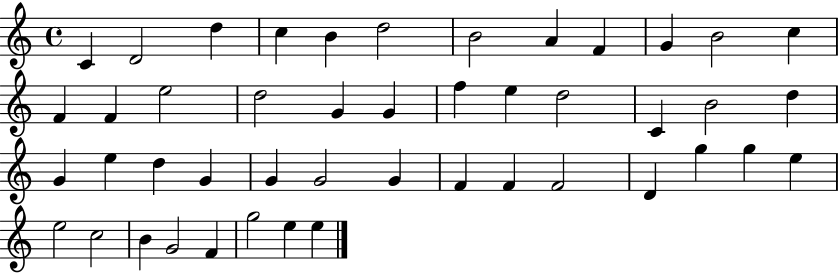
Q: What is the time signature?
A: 4/4